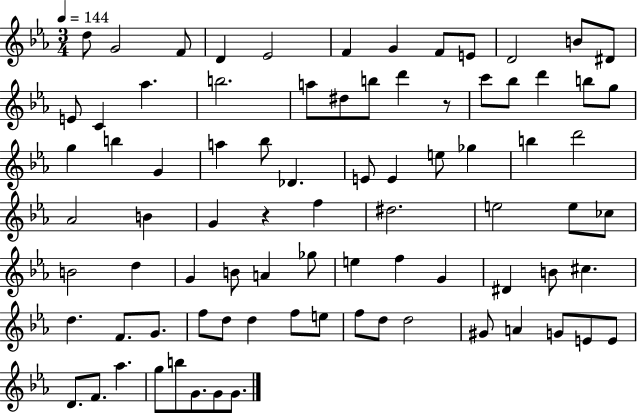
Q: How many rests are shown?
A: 2